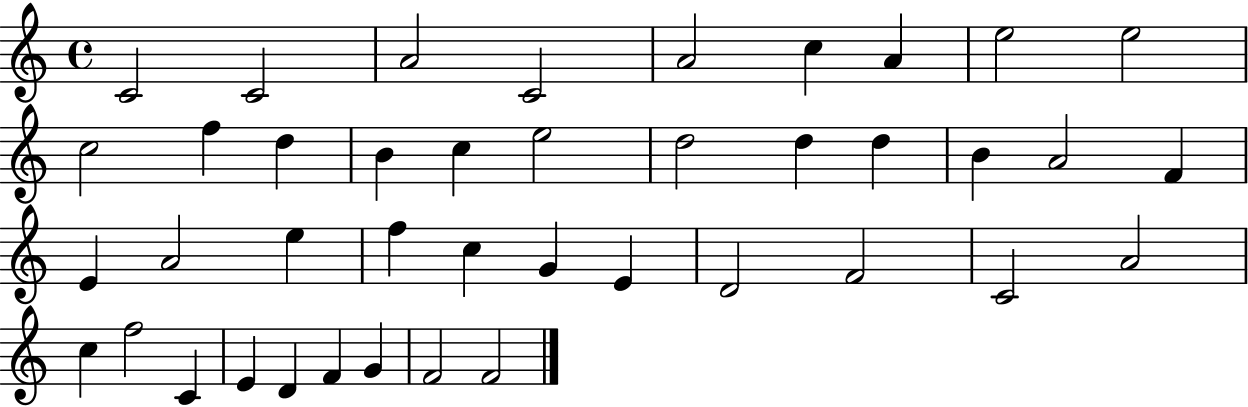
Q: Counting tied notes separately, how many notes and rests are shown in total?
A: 41